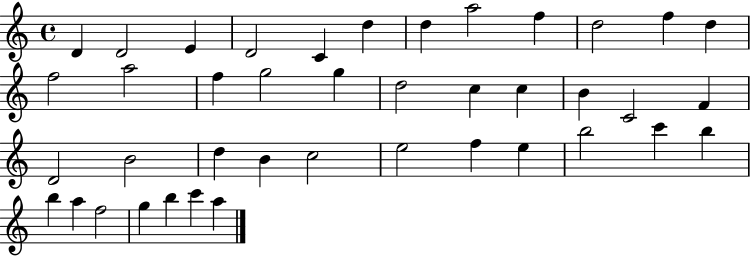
X:1
T:
M:C
L:1/8
K:C
D2 D4 E2 | D4 C2 d2 | d2 a4 f2 | d4 f2 d2 |
f4 a4 | f2 g4 g2 | d4 c2 c2 | B2 C4 F2 |
D4 B4 | d2 B2 c4 | e4 f2 e2 | b4 c'2 b2 |
b2 a2 f4 | g2 b2 c'2 a2 |]